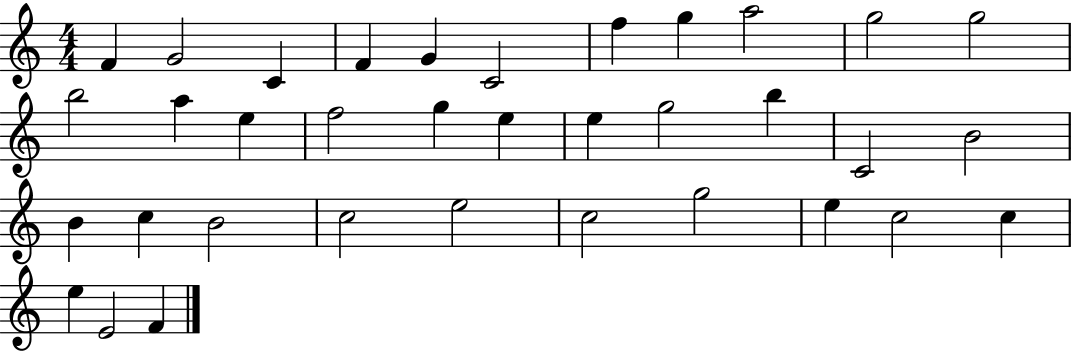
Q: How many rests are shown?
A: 0